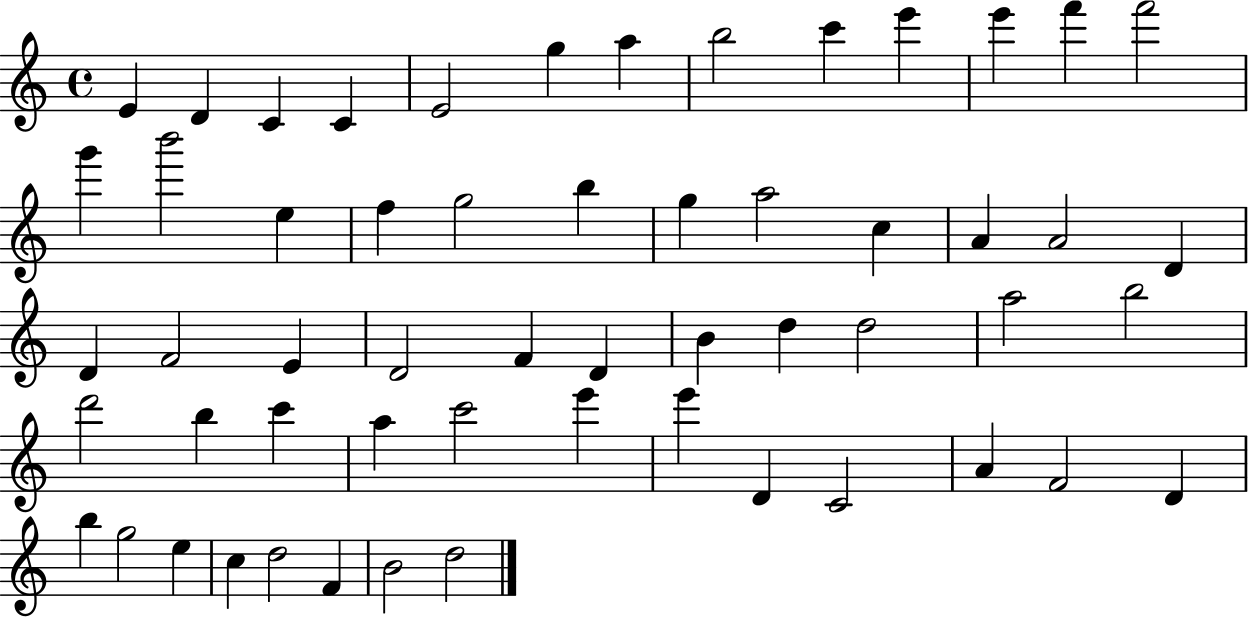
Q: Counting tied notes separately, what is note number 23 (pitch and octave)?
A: A4